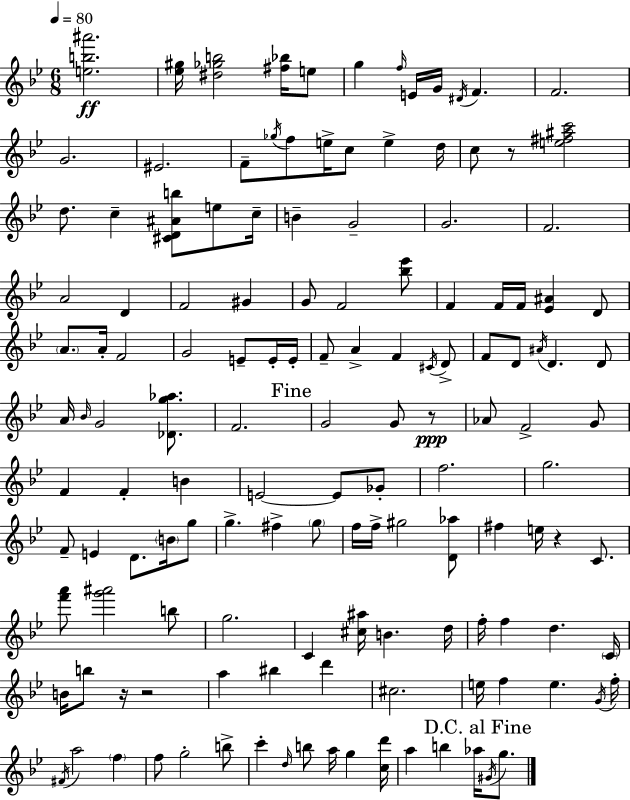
[E5,B5,A#6]/h. [Eb5,G#5]/s [D#5,Gb5,B5]/h [F#5,Bb5]/s E5/e G5/q {F5/s} E4/s G4/s {D#4/s} F4/q. F4/h. G4/h. E#4/h. F4/e {Gb5/s} F5/e E5/s C5/e E5/q D5/s C5/e R/e [E5,F#5,A#5,C6]/h D5/e. C5/q [C#4,D4,A#4,B5]/e E5/e C5/s B4/q G4/h G4/h. F4/h. A4/h D4/q F4/h G#4/q G4/e F4/h [Bb5,Eb6]/e F4/q F4/s F4/s [Eb4,A#4]/q D4/e A4/e. A4/s F4/h G4/h E4/e E4/s E4/s F4/e A4/q F4/q {C#4/s} D4/e F4/e D4/e {A#4/s} D4/q. D4/e A4/s {Bb4/s} G4/h [Db4,G5,Ab5]/e. F4/h. G4/h G4/e R/e Ab4/e F4/h G4/e F4/q F4/q B4/q E4/h E4/e Gb4/e F5/h. G5/h. F4/e E4/q D4/e. B4/s G5/e G5/q. F#5/q G5/e F5/s F5/s G#5/h [D4,Ab5]/e F#5/q E5/s R/q C4/e. [F6,A6]/e [G6,A#6]/h B5/e G5/h. C4/q [C#5,A#5]/s B4/q. D5/s F5/s F5/q D5/q. C4/s B4/s B5/e R/s R/h A5/q B#5/q D6/q C#5/h. E5/s F5/q E5/q. {G4/s} F5/s {F#4/s} A5/h F5/q F5/e G5/h B5/e C6/q {D5/s} B5/e A5/s G5/q [C5,D6]/s A5/q B5/q Ab5/s {G#4/s} G5/e.